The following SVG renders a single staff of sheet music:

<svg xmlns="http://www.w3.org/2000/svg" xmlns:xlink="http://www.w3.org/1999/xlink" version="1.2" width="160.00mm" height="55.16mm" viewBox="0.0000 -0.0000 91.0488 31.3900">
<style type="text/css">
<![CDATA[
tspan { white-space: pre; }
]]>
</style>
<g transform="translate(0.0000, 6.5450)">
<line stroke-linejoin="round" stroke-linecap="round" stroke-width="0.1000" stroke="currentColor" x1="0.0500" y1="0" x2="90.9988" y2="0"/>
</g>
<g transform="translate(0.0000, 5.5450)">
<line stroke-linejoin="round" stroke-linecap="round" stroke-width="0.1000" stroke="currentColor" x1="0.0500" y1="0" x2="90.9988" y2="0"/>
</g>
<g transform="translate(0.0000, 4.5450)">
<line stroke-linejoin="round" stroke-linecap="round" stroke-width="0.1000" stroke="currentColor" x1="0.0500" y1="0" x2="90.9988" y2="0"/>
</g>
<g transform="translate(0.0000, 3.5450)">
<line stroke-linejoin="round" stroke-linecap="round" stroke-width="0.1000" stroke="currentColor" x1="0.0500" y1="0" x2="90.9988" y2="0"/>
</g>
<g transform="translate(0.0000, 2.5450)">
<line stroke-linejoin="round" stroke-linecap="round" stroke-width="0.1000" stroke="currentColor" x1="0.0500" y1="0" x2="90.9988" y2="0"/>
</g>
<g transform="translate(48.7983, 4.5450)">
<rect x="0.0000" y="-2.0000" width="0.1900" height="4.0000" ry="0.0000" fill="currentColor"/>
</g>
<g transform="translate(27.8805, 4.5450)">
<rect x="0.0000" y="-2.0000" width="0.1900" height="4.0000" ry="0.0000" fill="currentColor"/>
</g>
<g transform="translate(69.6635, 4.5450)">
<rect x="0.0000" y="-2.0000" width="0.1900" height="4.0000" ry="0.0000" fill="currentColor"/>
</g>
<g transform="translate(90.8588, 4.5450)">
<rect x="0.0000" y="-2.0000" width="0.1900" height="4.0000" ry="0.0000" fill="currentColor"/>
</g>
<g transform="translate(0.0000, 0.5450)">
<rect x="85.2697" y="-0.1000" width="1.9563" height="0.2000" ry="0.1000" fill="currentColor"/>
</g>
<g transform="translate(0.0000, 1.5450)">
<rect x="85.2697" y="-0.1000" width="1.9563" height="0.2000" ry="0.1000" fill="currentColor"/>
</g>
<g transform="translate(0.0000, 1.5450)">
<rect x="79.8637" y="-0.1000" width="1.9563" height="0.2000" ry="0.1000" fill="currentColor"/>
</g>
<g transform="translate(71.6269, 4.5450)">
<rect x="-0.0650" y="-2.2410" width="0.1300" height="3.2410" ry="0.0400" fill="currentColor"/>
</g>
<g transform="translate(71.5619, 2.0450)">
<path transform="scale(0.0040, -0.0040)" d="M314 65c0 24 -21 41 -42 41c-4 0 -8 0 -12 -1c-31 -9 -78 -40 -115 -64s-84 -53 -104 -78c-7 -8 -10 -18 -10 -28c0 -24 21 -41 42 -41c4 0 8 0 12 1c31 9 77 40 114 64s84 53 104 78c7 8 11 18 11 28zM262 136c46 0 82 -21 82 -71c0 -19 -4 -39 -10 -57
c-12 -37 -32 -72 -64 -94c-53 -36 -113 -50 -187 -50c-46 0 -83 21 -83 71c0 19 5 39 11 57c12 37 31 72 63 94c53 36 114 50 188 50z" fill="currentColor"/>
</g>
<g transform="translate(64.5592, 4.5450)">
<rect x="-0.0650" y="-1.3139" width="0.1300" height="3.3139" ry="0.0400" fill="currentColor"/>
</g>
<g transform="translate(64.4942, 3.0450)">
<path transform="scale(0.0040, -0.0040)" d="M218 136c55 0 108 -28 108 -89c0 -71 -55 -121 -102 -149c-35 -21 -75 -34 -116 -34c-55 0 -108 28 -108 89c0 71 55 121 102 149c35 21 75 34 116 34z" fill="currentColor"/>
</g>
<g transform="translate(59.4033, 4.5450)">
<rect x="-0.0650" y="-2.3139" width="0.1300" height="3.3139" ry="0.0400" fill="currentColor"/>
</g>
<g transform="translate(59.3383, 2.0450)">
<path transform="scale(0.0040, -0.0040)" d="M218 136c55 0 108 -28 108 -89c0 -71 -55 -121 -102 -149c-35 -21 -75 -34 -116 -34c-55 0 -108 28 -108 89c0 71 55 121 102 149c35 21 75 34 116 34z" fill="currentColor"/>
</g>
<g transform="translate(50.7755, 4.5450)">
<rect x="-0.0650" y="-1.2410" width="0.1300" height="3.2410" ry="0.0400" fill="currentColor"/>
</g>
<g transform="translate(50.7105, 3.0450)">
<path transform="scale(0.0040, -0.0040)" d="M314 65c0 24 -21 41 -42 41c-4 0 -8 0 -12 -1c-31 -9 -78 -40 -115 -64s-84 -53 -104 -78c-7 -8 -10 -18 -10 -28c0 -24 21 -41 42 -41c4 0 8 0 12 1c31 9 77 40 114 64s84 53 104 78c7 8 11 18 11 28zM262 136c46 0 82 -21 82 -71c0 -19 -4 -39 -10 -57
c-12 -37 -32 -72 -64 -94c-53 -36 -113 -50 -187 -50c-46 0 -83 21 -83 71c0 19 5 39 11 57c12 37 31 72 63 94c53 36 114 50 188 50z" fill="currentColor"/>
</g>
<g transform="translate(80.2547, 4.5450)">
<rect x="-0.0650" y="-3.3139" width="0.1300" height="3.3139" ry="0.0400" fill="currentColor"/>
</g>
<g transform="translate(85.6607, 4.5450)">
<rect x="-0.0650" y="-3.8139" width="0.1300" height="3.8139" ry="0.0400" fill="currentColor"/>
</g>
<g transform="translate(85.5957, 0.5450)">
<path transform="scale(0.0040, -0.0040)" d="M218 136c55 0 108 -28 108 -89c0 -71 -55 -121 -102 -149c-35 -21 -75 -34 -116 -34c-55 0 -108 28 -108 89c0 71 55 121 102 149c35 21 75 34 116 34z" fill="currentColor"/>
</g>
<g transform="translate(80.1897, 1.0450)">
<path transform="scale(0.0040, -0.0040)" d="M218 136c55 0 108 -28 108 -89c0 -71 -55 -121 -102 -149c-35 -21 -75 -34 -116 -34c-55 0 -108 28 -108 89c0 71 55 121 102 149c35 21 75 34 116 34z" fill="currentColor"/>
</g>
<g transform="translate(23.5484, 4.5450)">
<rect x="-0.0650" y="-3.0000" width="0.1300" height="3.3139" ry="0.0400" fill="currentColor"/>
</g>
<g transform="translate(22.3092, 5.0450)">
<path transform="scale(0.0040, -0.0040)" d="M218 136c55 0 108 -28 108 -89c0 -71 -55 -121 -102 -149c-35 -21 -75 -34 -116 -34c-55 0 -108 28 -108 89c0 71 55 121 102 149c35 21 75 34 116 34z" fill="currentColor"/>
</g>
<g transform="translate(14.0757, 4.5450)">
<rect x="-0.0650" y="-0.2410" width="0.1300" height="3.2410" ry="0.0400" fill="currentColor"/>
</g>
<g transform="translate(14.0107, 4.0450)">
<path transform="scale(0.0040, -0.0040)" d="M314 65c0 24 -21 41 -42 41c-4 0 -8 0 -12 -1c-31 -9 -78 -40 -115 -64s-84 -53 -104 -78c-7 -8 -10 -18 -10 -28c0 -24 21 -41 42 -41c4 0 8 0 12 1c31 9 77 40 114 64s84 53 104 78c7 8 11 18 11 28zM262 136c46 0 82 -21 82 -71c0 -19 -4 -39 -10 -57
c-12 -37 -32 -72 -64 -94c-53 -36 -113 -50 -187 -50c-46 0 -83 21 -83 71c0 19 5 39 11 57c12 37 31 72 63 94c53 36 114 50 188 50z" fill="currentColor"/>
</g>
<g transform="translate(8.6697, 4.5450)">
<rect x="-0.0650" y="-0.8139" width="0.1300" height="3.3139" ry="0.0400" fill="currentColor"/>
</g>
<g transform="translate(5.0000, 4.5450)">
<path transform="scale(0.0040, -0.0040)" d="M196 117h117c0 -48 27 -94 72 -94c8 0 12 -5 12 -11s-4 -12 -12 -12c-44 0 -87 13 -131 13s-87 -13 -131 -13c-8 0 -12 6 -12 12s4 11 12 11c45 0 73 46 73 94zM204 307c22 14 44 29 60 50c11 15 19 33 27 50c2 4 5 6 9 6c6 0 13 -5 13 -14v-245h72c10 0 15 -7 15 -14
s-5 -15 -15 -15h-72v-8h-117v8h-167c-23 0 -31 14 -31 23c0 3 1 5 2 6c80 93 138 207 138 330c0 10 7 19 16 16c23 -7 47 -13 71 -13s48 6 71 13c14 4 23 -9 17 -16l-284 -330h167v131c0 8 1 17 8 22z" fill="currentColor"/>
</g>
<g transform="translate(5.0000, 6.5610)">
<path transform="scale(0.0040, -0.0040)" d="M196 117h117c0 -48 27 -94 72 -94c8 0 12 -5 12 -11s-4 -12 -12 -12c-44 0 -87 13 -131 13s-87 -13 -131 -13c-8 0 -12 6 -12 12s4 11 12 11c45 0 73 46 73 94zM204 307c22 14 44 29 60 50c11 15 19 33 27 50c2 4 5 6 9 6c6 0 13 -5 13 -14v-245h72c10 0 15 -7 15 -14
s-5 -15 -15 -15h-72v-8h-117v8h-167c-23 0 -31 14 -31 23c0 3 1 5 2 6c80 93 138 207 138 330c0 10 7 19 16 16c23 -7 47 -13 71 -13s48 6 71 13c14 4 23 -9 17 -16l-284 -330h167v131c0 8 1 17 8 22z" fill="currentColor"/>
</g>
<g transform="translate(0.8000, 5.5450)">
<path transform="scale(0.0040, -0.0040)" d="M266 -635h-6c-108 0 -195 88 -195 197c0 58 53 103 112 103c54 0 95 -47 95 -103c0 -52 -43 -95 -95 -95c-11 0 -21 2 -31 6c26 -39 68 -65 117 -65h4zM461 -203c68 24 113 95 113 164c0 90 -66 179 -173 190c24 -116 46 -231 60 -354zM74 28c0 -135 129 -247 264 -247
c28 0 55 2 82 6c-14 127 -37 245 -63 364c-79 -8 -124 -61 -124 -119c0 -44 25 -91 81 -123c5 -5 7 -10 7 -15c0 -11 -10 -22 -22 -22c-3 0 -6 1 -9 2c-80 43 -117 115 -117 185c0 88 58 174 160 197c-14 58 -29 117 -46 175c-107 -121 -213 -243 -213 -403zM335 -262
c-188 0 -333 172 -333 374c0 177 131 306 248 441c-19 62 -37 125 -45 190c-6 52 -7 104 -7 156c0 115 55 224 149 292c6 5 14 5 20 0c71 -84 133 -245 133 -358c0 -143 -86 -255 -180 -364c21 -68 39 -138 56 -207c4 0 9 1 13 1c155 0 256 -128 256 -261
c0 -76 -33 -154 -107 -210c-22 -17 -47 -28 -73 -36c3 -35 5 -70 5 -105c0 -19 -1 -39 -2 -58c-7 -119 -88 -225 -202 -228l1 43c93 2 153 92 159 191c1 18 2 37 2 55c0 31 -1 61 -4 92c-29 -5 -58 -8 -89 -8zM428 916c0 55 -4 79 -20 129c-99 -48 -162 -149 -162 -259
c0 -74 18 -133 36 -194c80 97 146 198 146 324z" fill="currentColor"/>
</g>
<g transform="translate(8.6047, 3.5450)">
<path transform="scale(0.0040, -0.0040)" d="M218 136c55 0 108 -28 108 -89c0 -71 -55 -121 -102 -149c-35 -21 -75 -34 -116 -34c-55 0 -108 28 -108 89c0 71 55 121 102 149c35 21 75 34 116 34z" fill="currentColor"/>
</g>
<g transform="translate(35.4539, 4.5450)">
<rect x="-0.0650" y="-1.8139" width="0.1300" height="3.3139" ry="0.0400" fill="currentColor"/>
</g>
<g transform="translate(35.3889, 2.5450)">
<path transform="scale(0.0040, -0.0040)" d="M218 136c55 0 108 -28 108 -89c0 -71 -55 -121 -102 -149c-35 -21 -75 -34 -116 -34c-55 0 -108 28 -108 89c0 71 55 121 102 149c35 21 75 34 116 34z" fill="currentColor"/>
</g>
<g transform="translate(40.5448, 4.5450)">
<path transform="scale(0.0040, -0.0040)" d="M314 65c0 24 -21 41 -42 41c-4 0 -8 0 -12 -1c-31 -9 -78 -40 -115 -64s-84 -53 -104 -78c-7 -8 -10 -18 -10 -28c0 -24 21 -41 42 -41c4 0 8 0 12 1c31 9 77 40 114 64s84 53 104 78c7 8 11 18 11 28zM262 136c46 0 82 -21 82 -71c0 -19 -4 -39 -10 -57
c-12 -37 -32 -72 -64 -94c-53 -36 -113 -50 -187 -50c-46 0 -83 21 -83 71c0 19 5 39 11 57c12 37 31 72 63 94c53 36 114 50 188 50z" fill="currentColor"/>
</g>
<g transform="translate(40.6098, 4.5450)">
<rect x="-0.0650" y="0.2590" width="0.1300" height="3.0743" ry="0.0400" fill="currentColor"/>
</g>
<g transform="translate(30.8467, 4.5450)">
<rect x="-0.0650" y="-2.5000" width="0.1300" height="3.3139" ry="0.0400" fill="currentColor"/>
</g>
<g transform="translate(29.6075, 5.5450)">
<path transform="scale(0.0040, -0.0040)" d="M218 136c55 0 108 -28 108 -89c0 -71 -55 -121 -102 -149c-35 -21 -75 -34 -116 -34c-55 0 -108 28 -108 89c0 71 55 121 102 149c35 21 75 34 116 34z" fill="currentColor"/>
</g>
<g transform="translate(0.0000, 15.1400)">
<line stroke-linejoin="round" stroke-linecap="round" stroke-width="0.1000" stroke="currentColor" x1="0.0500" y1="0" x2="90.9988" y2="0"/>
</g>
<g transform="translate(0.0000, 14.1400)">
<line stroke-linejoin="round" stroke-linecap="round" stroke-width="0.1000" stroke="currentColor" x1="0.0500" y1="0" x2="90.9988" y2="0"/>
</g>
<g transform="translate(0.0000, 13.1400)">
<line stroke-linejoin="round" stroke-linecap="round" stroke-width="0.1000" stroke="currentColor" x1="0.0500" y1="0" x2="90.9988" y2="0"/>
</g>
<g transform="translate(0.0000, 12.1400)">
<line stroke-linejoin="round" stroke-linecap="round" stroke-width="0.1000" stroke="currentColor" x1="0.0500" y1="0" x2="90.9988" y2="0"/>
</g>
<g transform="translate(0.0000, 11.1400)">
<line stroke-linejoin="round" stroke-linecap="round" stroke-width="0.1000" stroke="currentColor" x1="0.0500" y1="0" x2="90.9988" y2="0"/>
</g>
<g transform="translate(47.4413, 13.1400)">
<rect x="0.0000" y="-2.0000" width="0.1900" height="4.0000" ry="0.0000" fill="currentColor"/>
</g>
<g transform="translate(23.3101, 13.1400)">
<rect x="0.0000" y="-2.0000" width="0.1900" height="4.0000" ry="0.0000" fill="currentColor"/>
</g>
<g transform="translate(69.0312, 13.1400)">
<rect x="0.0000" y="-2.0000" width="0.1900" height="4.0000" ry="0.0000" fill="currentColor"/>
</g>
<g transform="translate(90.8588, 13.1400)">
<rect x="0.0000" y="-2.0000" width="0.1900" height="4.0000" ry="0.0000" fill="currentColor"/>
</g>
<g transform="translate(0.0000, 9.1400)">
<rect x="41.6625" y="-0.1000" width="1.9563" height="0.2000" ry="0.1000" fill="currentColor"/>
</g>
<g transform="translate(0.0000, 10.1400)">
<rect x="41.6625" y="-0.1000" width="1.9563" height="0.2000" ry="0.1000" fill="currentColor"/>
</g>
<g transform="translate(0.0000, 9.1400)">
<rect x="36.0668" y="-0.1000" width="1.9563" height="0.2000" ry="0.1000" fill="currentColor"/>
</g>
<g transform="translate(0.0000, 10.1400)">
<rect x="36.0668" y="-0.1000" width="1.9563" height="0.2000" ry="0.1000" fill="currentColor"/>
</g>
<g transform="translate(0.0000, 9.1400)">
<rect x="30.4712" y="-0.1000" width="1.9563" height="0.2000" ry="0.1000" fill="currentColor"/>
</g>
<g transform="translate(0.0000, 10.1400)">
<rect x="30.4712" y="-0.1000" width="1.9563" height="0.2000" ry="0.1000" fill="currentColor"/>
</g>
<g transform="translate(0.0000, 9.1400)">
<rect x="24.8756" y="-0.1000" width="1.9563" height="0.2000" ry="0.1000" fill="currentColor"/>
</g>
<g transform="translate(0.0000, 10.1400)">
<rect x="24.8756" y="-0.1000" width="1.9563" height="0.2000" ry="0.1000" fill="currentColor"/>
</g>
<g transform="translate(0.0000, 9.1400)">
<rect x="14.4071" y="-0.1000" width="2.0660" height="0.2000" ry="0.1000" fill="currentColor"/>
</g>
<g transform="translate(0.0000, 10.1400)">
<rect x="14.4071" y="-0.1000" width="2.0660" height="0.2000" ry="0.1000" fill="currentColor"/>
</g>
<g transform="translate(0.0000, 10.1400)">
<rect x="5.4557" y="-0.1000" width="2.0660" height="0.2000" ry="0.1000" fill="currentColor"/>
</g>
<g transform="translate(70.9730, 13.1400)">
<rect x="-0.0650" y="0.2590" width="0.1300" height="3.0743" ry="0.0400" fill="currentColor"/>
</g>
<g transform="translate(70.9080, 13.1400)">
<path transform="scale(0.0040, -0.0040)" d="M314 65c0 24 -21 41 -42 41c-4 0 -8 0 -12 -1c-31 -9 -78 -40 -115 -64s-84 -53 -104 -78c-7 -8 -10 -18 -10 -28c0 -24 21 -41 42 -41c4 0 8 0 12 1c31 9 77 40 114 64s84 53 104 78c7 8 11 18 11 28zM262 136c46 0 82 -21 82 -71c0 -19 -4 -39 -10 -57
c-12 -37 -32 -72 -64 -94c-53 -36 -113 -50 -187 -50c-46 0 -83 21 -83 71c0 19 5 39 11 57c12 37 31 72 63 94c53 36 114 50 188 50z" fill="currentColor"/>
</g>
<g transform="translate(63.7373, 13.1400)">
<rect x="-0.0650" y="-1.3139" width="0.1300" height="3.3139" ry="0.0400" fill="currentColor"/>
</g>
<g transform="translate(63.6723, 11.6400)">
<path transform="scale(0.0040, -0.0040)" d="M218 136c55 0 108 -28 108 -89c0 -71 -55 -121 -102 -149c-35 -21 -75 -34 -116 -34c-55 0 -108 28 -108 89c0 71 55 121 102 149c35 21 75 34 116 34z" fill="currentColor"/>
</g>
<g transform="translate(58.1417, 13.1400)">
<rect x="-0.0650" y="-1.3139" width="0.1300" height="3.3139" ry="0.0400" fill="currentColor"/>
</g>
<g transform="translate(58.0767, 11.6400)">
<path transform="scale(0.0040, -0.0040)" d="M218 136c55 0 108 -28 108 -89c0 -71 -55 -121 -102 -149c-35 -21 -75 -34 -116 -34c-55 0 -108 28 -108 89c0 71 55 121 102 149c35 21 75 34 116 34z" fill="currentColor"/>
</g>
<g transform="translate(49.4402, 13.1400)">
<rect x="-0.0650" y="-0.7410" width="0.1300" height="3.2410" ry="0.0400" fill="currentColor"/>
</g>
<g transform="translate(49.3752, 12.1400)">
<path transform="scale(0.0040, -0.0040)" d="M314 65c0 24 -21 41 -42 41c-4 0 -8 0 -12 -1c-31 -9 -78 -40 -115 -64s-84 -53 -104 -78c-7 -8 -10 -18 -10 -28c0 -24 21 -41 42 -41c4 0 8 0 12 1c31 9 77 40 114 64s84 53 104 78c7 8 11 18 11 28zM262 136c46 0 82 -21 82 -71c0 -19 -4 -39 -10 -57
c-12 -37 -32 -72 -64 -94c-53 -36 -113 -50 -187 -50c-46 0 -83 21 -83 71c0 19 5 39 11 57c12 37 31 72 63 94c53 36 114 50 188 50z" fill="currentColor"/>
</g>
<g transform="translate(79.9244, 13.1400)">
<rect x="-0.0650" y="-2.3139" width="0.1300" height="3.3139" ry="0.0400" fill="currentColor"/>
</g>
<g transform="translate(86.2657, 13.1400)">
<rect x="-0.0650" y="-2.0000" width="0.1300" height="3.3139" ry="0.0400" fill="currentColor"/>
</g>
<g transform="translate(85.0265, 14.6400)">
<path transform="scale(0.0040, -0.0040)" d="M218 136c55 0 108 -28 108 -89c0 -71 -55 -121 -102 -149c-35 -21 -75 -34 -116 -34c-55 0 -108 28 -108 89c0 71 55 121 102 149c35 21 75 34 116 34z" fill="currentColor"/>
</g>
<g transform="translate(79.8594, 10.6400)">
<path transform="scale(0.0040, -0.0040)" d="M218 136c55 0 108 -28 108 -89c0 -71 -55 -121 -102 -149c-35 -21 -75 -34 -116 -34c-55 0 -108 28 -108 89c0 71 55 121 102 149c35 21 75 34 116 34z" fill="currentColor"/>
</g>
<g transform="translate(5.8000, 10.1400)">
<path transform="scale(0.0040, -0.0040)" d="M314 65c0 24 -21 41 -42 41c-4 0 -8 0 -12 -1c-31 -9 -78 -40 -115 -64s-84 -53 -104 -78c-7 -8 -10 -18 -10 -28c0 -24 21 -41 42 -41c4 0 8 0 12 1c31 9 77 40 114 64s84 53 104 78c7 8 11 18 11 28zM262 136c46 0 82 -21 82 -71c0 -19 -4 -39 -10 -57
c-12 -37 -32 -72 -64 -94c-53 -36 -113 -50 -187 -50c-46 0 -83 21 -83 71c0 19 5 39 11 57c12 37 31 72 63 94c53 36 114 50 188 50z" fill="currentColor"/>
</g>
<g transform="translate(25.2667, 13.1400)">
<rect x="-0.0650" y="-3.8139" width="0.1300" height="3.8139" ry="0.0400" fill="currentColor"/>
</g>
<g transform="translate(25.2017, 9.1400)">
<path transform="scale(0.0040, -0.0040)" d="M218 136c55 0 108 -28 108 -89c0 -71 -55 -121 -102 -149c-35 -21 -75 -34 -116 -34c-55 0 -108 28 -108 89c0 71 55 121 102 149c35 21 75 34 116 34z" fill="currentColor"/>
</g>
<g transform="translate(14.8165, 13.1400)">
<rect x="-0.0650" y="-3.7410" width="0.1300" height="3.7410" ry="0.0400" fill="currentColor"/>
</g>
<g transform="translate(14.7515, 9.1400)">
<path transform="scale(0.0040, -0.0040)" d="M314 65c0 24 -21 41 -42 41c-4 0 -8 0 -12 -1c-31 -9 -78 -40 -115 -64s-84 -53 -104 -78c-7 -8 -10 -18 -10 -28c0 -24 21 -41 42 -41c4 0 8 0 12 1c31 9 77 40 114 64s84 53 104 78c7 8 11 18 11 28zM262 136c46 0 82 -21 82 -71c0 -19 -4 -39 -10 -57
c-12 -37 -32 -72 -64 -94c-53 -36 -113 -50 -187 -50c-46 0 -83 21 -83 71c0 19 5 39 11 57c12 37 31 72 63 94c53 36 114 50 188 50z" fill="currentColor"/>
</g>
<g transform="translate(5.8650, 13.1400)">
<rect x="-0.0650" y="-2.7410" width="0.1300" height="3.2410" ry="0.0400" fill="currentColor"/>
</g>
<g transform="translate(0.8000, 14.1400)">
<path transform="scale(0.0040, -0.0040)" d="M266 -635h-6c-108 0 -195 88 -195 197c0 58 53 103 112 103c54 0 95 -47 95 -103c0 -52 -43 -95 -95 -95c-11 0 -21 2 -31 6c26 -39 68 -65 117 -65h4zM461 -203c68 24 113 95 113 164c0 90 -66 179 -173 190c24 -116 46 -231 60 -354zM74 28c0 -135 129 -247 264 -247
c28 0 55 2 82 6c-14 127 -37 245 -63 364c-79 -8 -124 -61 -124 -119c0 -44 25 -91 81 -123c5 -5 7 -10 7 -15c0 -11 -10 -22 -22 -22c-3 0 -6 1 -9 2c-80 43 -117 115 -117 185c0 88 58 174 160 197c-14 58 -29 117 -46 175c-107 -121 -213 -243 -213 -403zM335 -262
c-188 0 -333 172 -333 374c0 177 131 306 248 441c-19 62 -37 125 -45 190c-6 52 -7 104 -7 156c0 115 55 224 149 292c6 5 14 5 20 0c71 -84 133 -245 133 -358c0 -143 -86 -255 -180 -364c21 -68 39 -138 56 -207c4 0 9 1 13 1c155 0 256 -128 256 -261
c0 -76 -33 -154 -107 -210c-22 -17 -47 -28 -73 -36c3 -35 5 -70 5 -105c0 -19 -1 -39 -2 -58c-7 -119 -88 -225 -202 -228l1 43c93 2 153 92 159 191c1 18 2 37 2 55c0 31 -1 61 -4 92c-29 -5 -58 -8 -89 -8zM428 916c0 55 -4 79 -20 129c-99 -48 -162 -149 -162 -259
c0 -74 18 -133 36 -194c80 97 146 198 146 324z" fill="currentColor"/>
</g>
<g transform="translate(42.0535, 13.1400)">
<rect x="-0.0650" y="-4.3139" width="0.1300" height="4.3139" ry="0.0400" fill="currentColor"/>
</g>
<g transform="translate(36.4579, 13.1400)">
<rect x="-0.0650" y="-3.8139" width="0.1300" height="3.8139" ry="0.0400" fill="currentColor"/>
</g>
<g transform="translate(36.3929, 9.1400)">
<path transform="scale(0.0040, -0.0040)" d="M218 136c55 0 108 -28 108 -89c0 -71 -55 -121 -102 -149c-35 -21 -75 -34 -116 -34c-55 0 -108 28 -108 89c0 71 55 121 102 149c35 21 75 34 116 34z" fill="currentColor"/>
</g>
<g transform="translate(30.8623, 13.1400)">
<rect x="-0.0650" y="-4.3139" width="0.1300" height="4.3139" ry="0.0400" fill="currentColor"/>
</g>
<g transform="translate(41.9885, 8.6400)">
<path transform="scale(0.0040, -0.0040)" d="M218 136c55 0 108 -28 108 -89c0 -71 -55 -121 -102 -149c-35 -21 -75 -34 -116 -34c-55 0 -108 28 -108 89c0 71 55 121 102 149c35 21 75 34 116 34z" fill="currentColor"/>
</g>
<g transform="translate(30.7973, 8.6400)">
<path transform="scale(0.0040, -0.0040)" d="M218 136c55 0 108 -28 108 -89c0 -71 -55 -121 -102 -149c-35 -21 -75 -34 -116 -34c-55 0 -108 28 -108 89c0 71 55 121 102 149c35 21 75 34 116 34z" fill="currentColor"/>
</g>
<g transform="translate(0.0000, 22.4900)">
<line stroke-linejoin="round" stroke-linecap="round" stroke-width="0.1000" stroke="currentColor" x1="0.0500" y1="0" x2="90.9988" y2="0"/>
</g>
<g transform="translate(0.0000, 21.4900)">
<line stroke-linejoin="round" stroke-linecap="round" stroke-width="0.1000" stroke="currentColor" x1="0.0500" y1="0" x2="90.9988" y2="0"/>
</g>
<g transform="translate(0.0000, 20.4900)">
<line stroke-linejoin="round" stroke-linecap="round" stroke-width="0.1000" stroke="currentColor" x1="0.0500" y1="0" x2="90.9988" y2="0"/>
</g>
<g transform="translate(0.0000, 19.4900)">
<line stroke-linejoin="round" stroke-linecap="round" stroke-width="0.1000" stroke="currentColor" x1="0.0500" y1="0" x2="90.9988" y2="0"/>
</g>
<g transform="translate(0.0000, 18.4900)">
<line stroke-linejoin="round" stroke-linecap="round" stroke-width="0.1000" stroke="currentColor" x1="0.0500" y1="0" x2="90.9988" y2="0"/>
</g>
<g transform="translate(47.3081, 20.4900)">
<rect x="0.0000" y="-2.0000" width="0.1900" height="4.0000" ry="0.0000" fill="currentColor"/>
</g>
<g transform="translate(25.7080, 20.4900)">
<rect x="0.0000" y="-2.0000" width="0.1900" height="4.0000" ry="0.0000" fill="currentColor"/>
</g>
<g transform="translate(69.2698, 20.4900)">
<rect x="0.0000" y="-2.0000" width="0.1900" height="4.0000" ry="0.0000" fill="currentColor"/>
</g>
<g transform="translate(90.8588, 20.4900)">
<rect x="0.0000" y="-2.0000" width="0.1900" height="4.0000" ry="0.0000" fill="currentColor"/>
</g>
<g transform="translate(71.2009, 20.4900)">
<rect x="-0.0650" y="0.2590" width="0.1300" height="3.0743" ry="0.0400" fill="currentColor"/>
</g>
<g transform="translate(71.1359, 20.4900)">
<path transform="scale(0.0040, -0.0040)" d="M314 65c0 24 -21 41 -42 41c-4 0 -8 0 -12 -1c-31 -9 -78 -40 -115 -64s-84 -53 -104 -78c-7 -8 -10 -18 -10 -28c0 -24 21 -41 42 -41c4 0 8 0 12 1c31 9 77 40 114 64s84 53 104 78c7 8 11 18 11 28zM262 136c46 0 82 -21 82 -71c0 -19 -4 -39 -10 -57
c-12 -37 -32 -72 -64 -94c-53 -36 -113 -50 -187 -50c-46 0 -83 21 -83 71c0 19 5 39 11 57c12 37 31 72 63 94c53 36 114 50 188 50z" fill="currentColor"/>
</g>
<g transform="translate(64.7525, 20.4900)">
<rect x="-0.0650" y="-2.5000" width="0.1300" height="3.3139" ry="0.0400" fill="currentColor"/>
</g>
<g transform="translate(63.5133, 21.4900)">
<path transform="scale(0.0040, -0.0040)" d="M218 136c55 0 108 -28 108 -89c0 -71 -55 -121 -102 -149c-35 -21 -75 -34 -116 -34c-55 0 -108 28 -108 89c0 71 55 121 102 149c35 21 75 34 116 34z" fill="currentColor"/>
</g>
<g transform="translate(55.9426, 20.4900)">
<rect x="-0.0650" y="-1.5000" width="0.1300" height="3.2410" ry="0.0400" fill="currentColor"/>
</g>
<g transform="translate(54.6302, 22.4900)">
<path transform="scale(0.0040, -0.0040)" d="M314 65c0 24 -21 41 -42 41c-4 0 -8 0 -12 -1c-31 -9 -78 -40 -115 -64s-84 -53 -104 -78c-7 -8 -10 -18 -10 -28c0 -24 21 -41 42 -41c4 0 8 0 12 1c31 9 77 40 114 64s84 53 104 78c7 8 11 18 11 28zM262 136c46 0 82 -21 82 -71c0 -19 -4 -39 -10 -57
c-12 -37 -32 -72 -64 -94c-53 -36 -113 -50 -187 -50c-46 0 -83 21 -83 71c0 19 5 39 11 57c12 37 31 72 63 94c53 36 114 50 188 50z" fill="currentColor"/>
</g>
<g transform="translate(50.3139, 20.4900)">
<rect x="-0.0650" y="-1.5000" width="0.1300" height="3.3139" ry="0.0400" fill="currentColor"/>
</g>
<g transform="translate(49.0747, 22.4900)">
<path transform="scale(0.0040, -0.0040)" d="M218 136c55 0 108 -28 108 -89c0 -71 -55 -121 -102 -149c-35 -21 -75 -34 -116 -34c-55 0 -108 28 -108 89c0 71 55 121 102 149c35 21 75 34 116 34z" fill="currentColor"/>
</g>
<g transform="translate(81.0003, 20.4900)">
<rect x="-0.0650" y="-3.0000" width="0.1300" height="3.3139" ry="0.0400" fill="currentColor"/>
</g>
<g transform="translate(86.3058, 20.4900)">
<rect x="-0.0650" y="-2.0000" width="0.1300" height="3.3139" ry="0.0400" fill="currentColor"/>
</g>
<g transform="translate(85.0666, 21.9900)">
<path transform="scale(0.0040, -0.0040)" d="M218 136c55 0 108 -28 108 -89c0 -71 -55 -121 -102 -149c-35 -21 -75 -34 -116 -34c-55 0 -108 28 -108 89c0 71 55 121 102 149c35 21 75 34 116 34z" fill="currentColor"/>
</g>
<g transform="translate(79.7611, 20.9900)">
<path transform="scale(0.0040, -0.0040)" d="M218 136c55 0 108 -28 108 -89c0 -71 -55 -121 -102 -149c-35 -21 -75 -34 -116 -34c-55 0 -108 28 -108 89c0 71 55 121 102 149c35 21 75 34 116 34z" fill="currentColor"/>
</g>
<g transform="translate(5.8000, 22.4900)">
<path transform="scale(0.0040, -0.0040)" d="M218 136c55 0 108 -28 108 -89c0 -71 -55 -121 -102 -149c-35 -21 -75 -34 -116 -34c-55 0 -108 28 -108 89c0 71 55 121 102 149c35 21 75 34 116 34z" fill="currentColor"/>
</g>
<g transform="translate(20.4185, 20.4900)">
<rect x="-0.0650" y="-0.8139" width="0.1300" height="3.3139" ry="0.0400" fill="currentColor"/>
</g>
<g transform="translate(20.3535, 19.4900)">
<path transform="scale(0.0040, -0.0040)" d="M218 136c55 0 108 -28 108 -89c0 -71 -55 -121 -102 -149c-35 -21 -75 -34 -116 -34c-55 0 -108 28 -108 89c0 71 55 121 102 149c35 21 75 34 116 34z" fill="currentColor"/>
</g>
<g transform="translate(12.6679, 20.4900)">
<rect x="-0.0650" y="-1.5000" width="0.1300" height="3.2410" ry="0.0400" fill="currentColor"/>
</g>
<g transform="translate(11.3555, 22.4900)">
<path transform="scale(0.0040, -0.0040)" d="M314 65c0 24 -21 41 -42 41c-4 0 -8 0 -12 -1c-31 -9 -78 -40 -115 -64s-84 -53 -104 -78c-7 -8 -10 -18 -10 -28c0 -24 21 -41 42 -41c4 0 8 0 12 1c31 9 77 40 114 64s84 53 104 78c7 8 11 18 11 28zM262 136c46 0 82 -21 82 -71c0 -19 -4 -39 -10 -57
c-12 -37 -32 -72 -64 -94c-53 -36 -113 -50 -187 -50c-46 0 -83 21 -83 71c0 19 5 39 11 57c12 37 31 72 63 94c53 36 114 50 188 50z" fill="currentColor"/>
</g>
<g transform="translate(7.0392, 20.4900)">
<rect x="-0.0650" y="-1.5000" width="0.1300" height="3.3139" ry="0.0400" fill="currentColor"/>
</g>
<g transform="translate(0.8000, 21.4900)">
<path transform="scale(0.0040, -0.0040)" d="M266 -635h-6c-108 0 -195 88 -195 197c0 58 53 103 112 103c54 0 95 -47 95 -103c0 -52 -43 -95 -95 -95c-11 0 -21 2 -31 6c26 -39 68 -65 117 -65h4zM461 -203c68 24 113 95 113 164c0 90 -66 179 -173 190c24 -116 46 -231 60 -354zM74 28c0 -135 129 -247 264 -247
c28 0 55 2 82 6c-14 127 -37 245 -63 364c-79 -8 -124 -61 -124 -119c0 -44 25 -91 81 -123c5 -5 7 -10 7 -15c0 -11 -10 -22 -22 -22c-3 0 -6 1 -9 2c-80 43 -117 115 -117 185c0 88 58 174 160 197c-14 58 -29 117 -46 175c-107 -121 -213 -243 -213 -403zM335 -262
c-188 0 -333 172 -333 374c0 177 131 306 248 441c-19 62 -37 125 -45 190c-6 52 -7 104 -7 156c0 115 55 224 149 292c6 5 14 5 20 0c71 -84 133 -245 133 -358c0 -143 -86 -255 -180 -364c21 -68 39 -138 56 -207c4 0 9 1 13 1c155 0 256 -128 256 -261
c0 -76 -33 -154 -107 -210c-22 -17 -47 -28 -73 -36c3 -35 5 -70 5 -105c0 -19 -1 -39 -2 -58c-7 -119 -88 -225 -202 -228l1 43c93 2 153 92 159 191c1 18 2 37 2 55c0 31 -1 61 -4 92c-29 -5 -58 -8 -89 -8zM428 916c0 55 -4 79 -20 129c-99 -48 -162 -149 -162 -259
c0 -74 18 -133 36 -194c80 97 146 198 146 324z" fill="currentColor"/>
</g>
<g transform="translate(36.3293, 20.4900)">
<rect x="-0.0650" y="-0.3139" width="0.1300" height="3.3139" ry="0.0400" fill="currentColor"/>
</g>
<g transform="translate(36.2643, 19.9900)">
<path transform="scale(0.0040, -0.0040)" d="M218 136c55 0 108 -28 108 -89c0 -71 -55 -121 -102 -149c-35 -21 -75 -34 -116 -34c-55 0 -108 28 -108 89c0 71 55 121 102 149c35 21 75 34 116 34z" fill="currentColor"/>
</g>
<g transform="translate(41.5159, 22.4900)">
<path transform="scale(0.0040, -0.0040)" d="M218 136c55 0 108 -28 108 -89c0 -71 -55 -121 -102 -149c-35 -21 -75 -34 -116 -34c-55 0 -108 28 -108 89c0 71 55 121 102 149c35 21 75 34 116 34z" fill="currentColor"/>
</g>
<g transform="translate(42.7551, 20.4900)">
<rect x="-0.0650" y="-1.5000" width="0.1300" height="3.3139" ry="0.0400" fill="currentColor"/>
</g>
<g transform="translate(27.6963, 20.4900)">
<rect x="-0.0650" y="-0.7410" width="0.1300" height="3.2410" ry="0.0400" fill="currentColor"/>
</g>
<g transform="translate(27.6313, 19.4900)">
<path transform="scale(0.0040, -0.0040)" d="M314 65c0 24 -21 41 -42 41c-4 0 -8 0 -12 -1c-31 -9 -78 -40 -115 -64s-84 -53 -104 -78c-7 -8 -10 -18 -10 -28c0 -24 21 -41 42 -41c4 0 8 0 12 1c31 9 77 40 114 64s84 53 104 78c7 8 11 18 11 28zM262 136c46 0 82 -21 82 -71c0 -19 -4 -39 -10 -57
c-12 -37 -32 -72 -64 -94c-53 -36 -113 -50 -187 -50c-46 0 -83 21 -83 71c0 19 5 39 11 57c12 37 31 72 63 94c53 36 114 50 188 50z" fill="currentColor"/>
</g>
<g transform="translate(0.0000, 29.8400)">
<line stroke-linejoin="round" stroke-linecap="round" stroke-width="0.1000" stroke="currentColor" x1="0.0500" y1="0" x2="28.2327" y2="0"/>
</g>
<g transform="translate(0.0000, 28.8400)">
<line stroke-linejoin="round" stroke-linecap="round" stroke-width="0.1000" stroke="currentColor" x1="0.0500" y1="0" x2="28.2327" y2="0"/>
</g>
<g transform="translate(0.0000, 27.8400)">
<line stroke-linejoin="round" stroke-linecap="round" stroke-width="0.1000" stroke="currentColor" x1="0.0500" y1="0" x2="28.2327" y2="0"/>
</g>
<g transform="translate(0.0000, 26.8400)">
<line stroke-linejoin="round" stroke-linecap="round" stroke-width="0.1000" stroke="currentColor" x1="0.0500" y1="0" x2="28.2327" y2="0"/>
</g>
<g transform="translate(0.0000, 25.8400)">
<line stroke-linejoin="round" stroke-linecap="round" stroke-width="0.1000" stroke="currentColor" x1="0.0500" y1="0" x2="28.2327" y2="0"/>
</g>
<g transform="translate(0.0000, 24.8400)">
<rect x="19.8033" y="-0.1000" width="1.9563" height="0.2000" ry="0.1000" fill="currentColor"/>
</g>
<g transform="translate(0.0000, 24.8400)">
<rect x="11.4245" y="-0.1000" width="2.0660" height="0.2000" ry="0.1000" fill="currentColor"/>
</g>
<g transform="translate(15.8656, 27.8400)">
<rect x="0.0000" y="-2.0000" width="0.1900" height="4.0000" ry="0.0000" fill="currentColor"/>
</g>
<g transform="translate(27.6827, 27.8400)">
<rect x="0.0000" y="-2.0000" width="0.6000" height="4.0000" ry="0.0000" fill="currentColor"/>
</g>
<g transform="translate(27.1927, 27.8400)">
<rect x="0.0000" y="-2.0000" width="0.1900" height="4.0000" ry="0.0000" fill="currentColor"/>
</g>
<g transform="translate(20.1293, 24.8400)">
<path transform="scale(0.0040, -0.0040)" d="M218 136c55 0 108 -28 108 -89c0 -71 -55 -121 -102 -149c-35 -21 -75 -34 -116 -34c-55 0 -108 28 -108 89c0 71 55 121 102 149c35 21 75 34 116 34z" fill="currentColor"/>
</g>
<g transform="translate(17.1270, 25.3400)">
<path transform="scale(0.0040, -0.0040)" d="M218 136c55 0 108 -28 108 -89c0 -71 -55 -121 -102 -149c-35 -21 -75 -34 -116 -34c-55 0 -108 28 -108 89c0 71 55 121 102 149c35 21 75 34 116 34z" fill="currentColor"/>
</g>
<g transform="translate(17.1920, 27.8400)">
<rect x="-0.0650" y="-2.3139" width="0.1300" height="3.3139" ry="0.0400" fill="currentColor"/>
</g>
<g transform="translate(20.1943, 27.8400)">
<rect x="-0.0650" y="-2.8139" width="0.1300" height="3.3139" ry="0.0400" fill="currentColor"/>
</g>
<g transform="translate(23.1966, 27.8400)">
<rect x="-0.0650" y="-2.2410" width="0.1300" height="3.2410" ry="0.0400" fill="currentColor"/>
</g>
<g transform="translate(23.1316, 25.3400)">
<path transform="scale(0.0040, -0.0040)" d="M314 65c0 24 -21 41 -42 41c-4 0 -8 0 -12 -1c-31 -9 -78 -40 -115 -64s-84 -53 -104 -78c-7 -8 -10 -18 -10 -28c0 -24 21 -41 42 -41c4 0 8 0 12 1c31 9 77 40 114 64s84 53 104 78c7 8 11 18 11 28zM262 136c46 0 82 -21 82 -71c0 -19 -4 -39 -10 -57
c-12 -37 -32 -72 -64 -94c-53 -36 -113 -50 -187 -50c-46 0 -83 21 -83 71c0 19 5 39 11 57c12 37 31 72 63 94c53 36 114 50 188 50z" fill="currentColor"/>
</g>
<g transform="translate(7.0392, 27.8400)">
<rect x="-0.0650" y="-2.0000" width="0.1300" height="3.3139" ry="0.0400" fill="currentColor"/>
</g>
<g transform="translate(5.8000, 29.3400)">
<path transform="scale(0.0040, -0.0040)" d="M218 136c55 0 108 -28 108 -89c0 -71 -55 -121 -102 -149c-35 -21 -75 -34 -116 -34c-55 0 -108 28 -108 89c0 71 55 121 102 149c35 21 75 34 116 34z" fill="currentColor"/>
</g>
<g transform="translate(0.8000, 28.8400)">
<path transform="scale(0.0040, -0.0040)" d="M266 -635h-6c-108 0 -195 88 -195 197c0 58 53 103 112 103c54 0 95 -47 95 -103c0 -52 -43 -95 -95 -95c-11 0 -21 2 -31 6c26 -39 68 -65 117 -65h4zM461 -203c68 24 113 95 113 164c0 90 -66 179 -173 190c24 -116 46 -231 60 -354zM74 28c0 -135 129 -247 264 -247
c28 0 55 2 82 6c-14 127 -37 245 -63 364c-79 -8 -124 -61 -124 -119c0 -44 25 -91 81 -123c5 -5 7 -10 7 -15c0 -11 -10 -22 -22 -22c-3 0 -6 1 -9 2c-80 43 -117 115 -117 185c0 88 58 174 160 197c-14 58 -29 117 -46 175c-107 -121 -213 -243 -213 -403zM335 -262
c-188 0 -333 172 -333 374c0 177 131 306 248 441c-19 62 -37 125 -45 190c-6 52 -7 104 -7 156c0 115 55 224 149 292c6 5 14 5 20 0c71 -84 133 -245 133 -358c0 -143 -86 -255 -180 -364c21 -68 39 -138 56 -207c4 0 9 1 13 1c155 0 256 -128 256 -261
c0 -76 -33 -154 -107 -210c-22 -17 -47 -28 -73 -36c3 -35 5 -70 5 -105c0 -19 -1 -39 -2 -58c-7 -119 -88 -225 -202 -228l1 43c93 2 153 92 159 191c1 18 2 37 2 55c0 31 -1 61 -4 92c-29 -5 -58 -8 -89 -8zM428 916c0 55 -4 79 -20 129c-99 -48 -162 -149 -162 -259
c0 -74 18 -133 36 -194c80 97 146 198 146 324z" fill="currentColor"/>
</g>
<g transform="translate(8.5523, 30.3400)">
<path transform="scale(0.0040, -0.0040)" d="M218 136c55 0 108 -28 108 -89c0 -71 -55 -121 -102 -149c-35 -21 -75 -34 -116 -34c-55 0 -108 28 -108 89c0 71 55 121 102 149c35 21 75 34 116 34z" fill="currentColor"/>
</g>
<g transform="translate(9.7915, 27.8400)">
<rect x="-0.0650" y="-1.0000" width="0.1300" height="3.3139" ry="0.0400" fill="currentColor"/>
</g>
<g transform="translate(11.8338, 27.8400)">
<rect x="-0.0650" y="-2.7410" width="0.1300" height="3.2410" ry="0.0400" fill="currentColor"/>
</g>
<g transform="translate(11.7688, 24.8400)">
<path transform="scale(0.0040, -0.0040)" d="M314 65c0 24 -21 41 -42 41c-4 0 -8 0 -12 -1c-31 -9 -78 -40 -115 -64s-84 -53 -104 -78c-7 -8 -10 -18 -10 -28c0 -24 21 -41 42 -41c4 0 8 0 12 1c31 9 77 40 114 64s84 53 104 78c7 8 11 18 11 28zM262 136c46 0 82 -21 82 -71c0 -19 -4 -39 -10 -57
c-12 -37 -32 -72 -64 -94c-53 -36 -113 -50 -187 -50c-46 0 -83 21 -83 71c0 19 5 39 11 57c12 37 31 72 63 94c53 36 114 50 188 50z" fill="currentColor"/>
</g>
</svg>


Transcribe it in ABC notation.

X:1
T:
M:4/4
L:1/8
K:C
d2 c4 A2 | G2 f2 B4 | e4 g2 e2 | g4 b2 c'2 |
a4 c'4 | c'2 d'2 c'2 d'2 | d4 e2 e2 | B4 g2 F2 |
E2 E4 d2 | d4 c2 E2 | E2 E4 G2 | B4 A2 F2 |
F2 D2 a4 | g2 a2 g4 |]